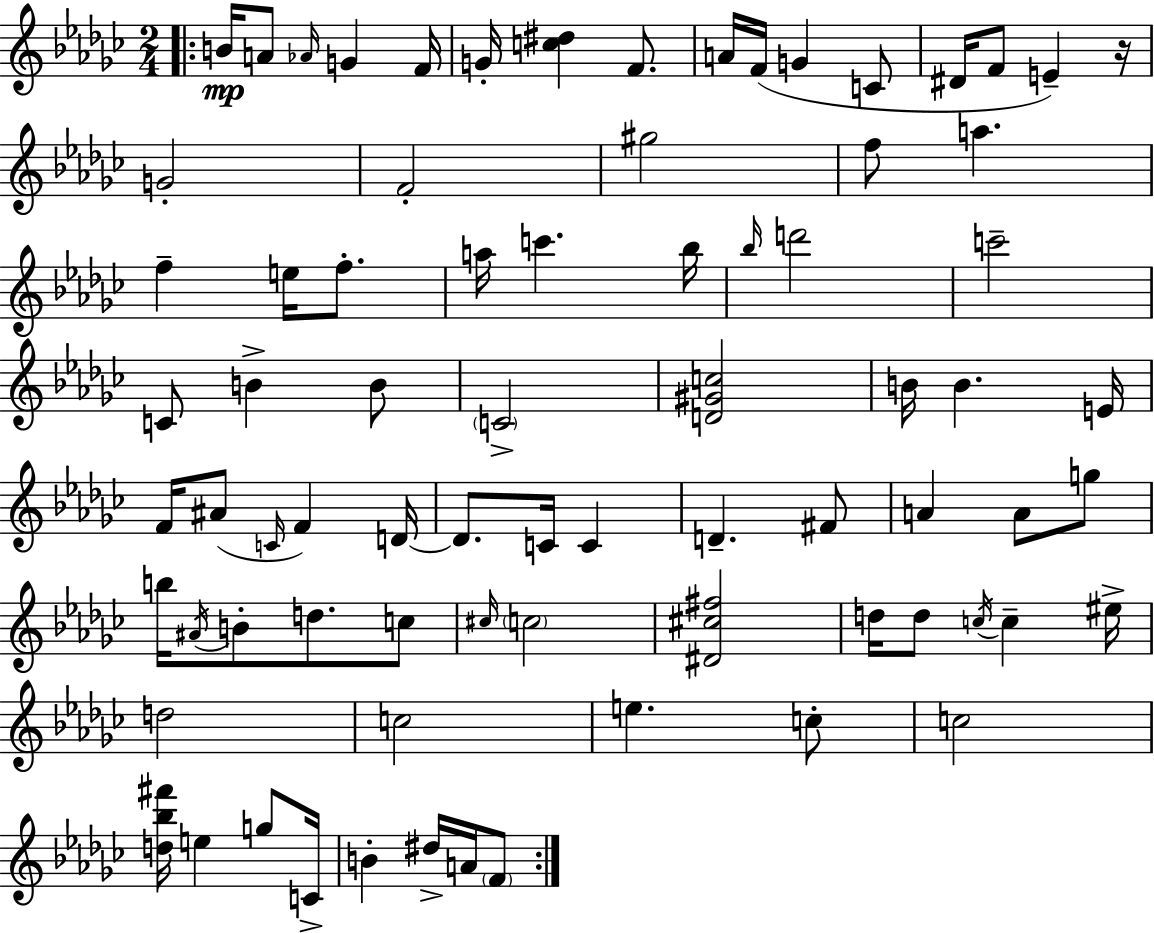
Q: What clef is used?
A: treble